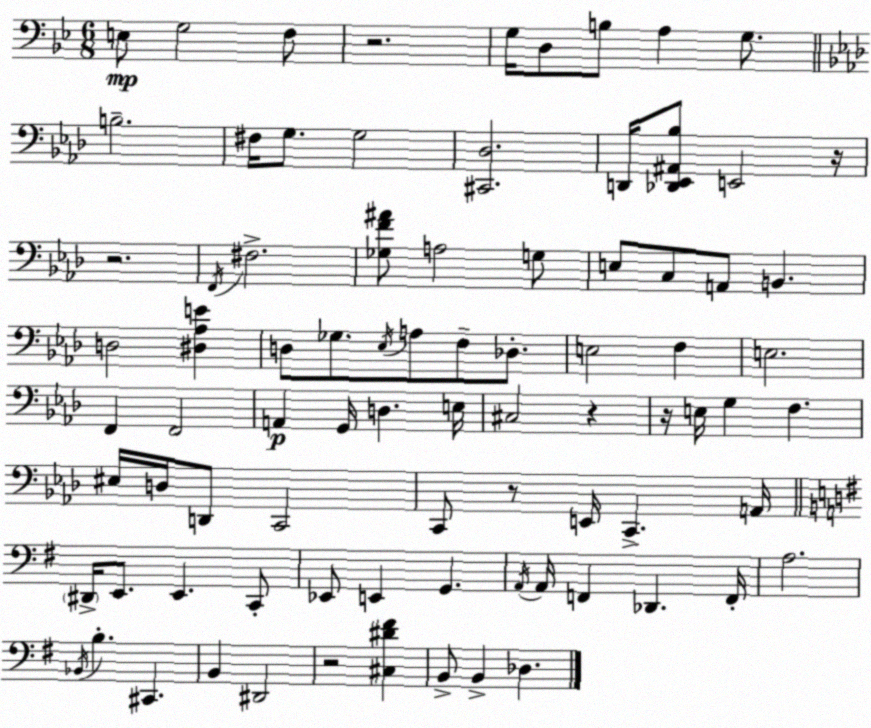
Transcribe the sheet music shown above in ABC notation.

X:1
T:
M:6/8
L:1/8
K:Gm clef=bass
!mp!=E, G,4 F, | z6 | G,/2 D, =B, A,2 G,3/2 ||
K:Fm clef=bass
!tenuto!=B,6 | ^F,/2 G,3/2 G,4 | [^C,,D,]6 | =D,,/2 [_D,,E,,^A,,B,] =E,,4 z/2 |
z6 | {/F,,/2} !accent!^F,6 | [_G,F^A] =A,4 =G, | =E, C, =A,, =B,,3 |
=D,4 [^D,A,=E]2 | =D, _G,3/2 {/E,/2} =A, !tenuto!F, ._D,3/2 | =E,4 F,2 | =E,6 |
F,,2 F,,4 | !p!=A,,2 G,,/2 =D,3 =E,/2 | ^C,4 z2 | z/2 =E,/2 G,2 F,3 |
^E,/2 =D,/2 =D,, C,,4 | C,, z =E,,/2 !accent!C,,3 =A,,/2 ||
K:G clef=bass
!accent!^D,,/2 E,,3/2 E,,3 .C,, | _E,, =E,,2 G,,3 | {/A,,/2} A,,/2 =F,,2 _D,,3 .=F,,/2 | A,6 |
{/_B,,/2} .=B,3 ^C,,3 | B,,2 ^D,,4 | z4 [^C,^DF]2 | !accent!B,, !accent!B,,2 _D,3 |]